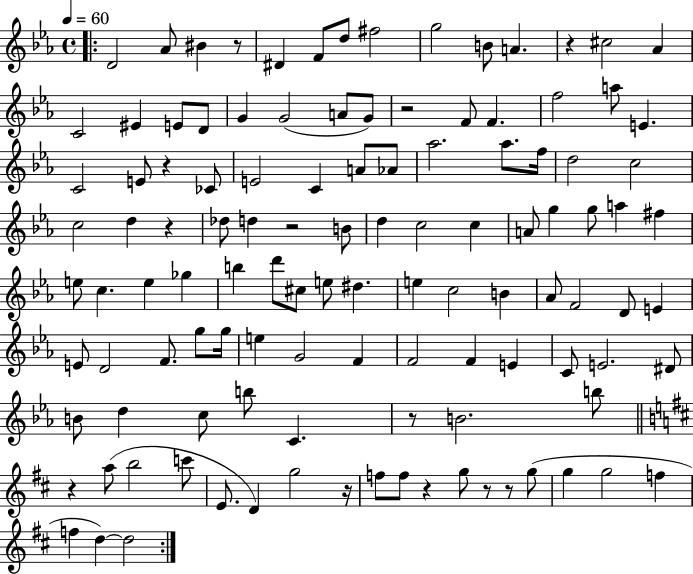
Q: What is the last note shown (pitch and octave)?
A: D5